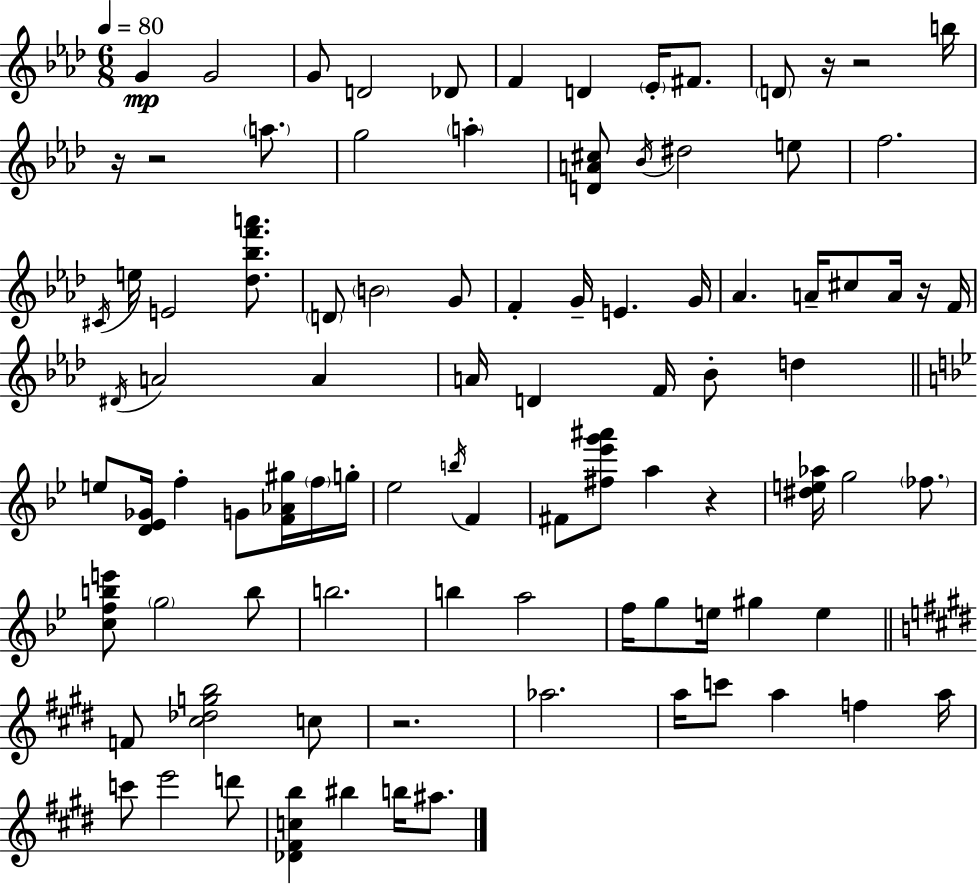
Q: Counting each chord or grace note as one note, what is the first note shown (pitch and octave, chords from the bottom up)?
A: G4